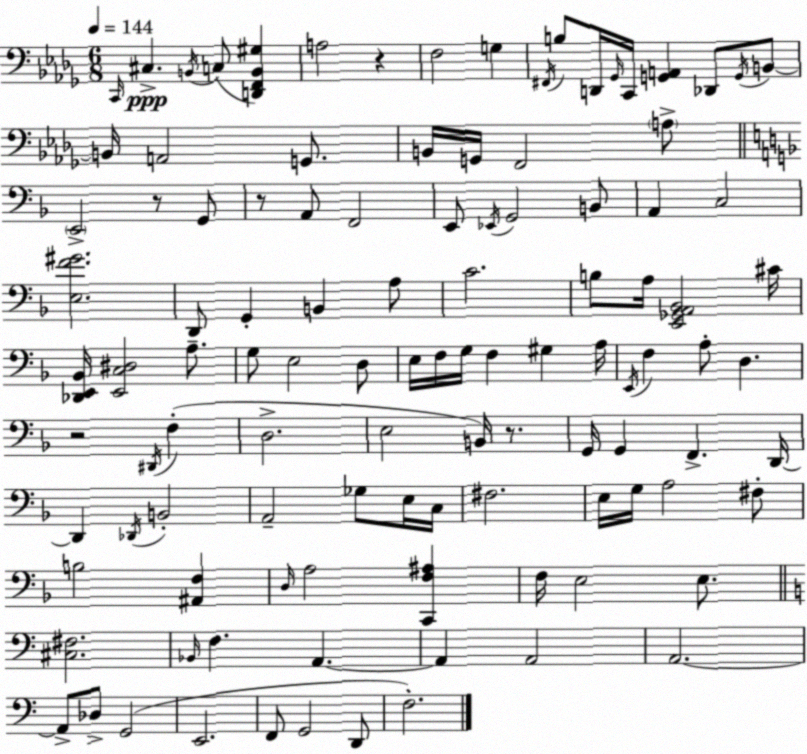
X:1
T:
M:6/8
L:1/8
Q:1/4=144
K:Bbm clef=bass
{C,,/2} !ppp!!accent!^C,3 {/=B,,/2} (=C, [=D,,F,,=B,,^G,]2) | =A,4 z2 | F,4 =G,2 | {/^F,,/2} =B, =D,,/2 {G,,/2} C,,/2 [=G,,=A,,]2 _D,, {/=G,,/2} =B,,- |
=B,,/2 =A,,4 =G,,3/2 | =B,,/2 =G,,/2 F,,4 !accent!=A, ||
K:F clef=bass
!accent!E,,4 z G,, | z A,, F,,4 | E,, {/_E,,/2} G,,4 =B,, | A,,2 C,4 |
[E,F^G]6 | D,, .G,,2 =B,,2 A, | C6 | =B, A,/2 [E,,_G,,A,,_B,,]4 ^C/2 |
[_D,,E,,B,,]/2 [E,,C,^D,]4 !tenuto!A,3/2 | G, E,4 D, | E,/2 F,/2 G,/2 F,2 ^G,2 A,/2 | {/E,,/2} F,2 .A, D,3 |
z4 {/^D,,/2} (.F,2 | !accent!D,6 | E,4 =B,,/2) z3/2 | G,,/2 G,,2 !accent!F,,3 D,,/2- |
D,,2 {/_D,,/2} .=B,,4 | !tenuto!A,,4 _G, E,/2 C,/2 | ^F,6 | E,/2 G,/2 A,4 .^F, |
=B,4 [^A,,F,]2 | {D,/2} A,4 [C,,F,^A,]2 | F,/2 E,4 E,3/2 ||
K:C clef=bass
[^C,^F,]6 | {_B,,/2} F,3 A,,3- | A,,2 A,,4 | A,,6- |
!accent!A,, !accent!_D, (G,,4 | E,,6 | F,, G,,4 D,, | .F,6) |]